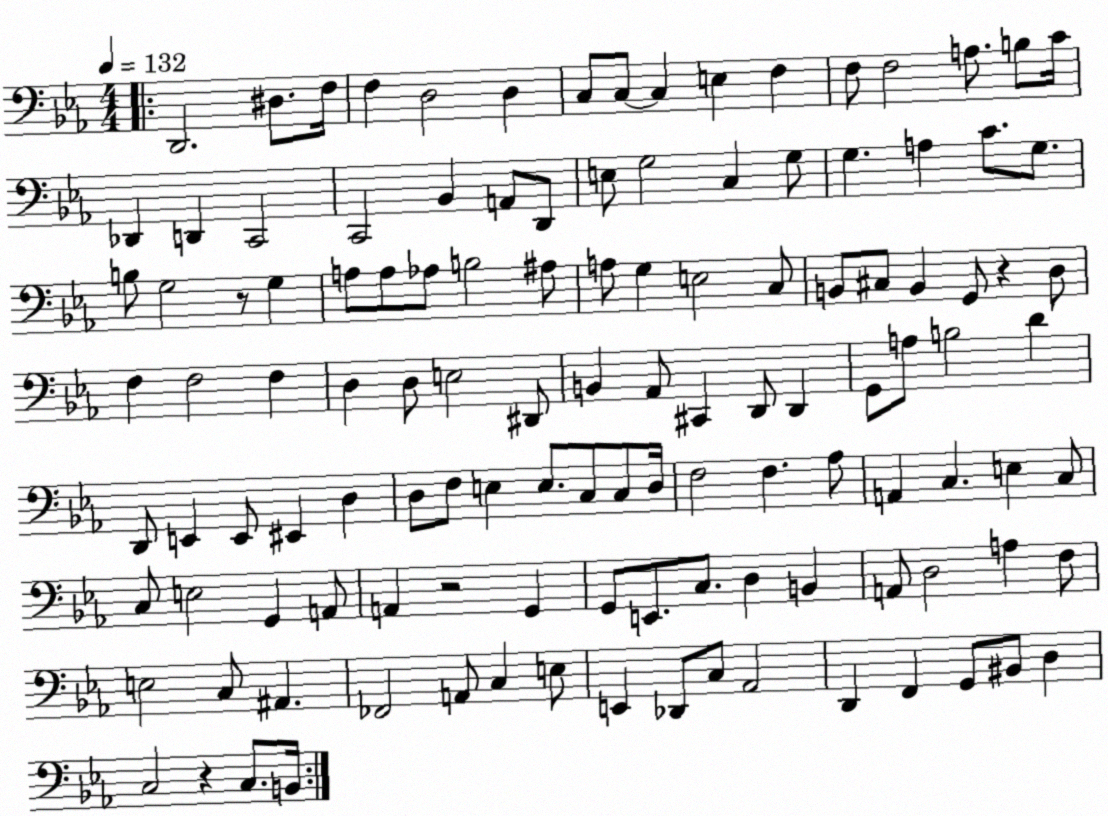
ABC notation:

X:1
T:
M:4/4
L:1/8
Q:1/4=132
K:Eb clef=bass
|: D,,6 ^D,3/2 F,/2 | F,2 D,4 D,2 | C, C,- C,2 =E,2 F,2 | F, F,4 =A,3/2 =B, C/2 |
_D,,2 =D,,2 C,,4 | C,,4 B,,2 =A,, D,, | =E, G,4 C,2 G, | G,3 =A,2 C3/2 G,3/2 |
=B, G,4 z G,2 | =A, =A, _A, =B,4 ^A, | =A, G,2 =E,4 C, | =B,, ^C, =B,,2 G,, z2 D, |
F,2 F,4 F,2 | D,2 D, =E,4 ^D,, | =B,,2 A,, ^C,,2 D,, D,,2 | G,, =A, =B,4 D2 |
D,, =E,,2 =E,, ^E,,2 D,2 | D, F, =E,2 =E,3/2 C, C, D,/2 | F,4 F,3 A, | =A,,2 C,3 =E,2 C, |
C, =E,4 G,,2 =A,, | =A,,2 z4 G,,2 | G,, =E,,3/2 C,3/2 D,2 =B,,2 | =A,, D,4 =A,2 F, |
=E,4 C, ^A,,3 | _F,,4 =A,, C,2 =E, | =E,,2 _D,, C, A,,4 | D,,2 F,,2 G,, ^B,, D,2 |
C,4 z2 C,3/2 =B,,/2 :|